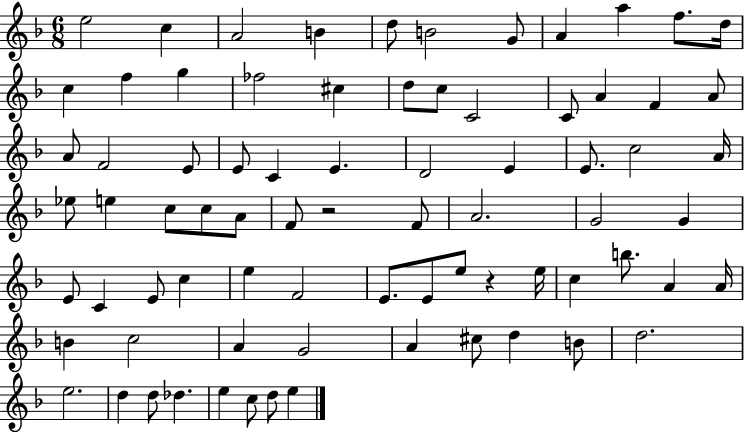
X:1
T:
M:6/8
L:1/8
K:F
e4 c2 | A4 =B2 | d =B4 G | A2 a2 f3/2 d/2 |
c2 f2 g2 | _f4 ^c2 | d c C4 | C A2 F2 A |
A F4 E | E C2 E3 | D4 E2 | E3/2 c4 A/2 |
_e =e2 c c A | F z4 F | A6 | G4 G2 |
E C2 E c2 | e2 F4 | E3/2 E e z2 e/2 | c2 =b3/2 A2 A/2 |
=B2 c4 | A2 G4 | A2 ^c d2 =B | d6 |
e6 | d2 d _d3 | e2 c d e2 |]